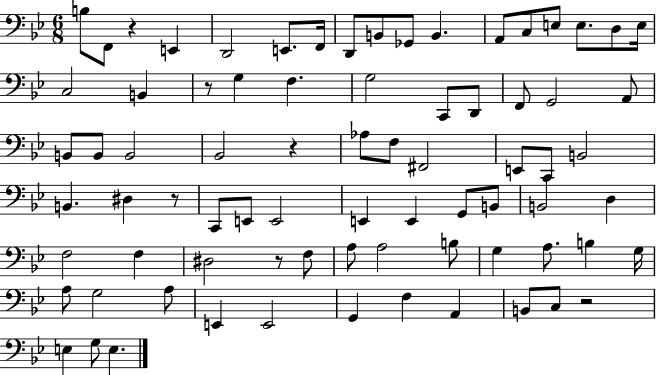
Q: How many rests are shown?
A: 6